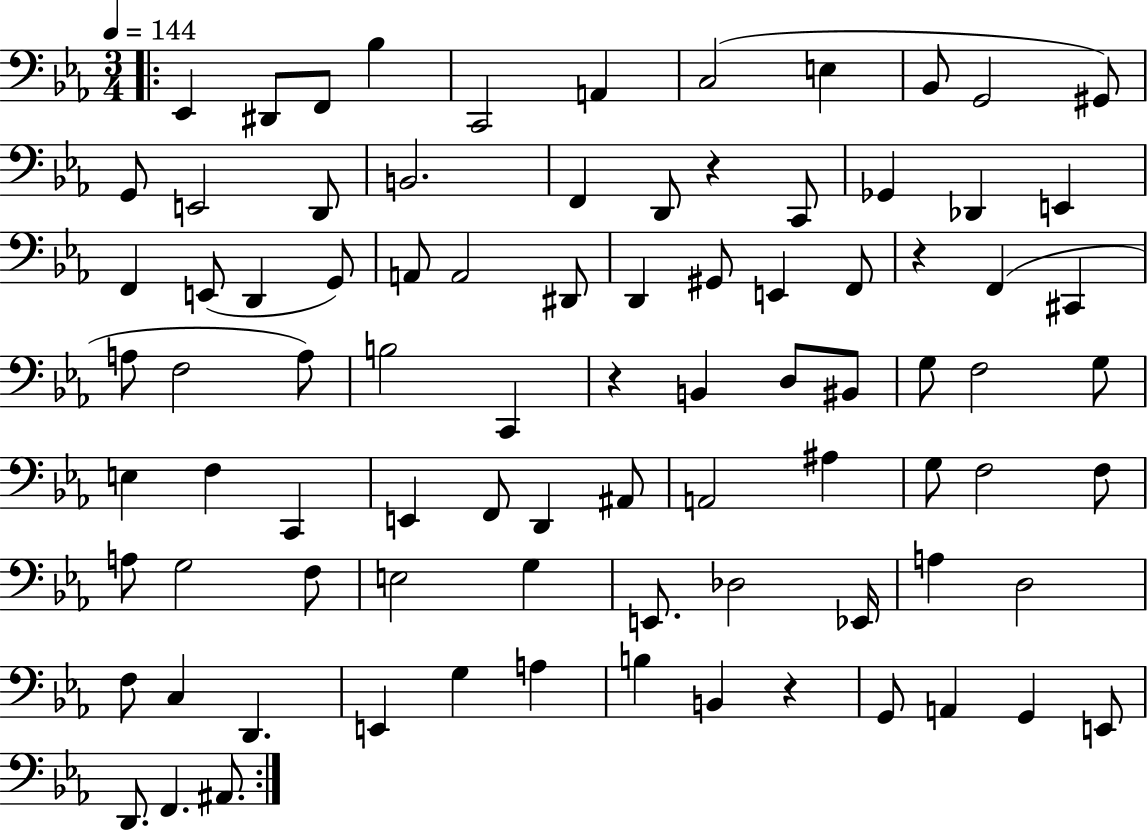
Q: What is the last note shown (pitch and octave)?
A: A#2